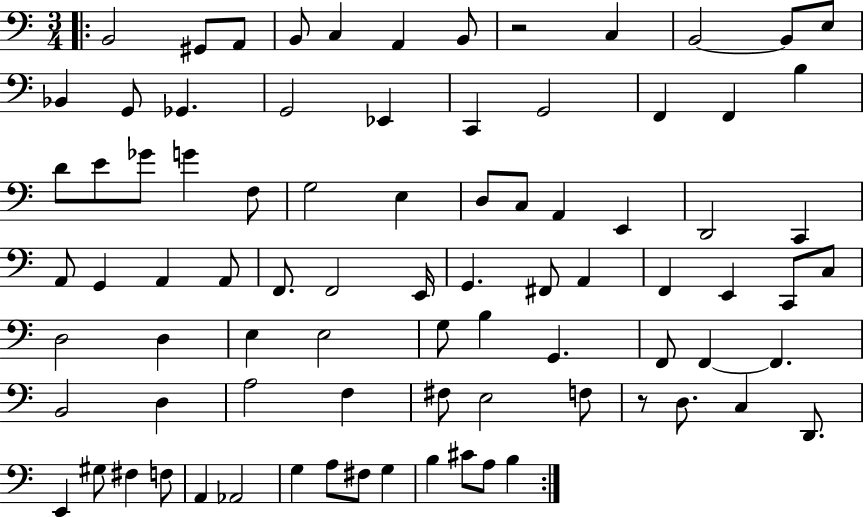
X:1
T:
M:3/4
L:1/8
K:C clef=bass
|: B,,4 ^G,, A,, | B,, C,2 A,,2 B,, | z4 C,2 | B,,4- B,, E, |
_B,,2 G,, _G,,3 | G,,4 _E,,2 | C,,2 G,,4 | F,,2 F,,2 B,2 |
D E _G =G2 F, | G,4 E,2 | D, C, A,,2 E,,2 | D,,4 C,,2 |
A,, G,,2 A,,2 A,, | F,,3/2 F,,4 E,,/2 | G,,3 ^F,, A,,2 | F,,2 E,,2 C,, C, |
D,4 D,2 | E,2 E,4 | G, B,2 G,,3 | F,, F,,2- F,,3 |
B,,4 D,2 | A,4 F,2 | ^F, E,4 =F, | z D,3/2 C,2 D,,3/2 |
E,,2 ^G, ^F,2 =F, | A,,2 _A,,4 | G,2 A, ^F, G,2 | B,2 ^C A, B,2 :|